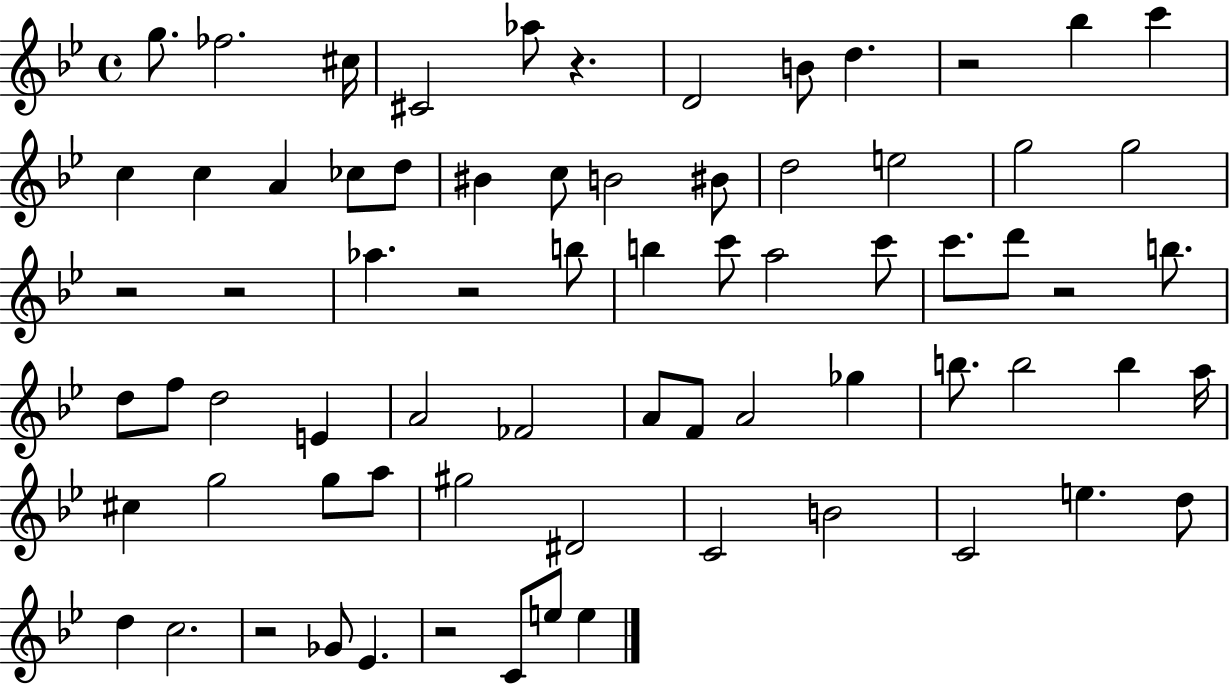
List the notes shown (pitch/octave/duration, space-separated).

G5/e. Fb5/h. C#5/s C#4/h Ab5/e R/q. D4/h B4/e D5/q. R/h Bb5/q C6/q C5/q C5/q A4/q Cb5/e D5/e B#4/q C5/e B4/h B#4/e D5/h E5/h G5/h G5/h R/h R/h Ab5/q. R/h B5/e B5/q C6/e A5/h C6/e C6/e. D6/e R/h B5/e. D5/e F5/e D5/h E4/q A4/h Fb4/h A4/e F4/e A4/h Gb5/q B5/e. B5/h B5/q A5/s C#5/q G5/h G5/e A5/e G#5/h D#4/h C4/h B4/h C4/h E5/q. D5/e D5/q C5/h. R/h Gb4/e Eb4/q. R/h C4/e E5/e E5/q